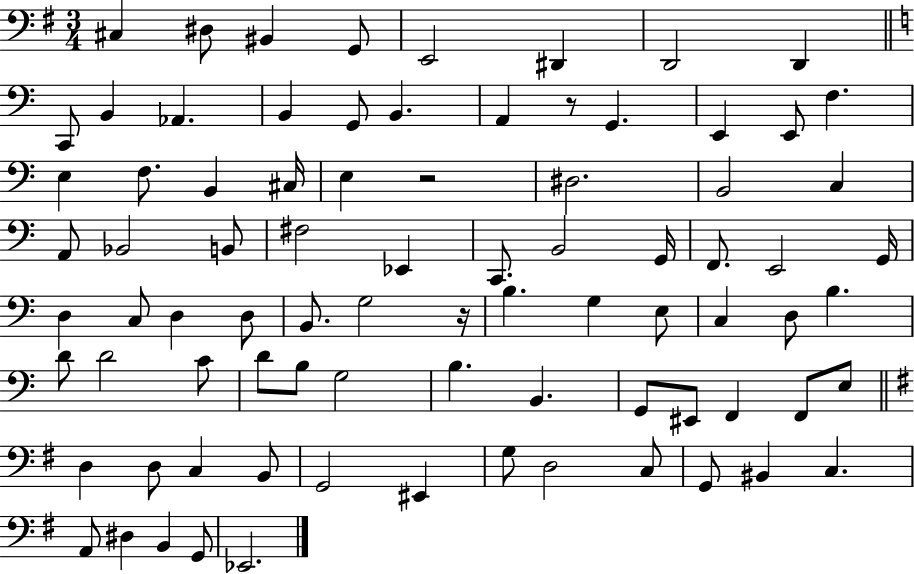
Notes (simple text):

C#3/q D#3/e B#2/q G2/e E2/h D#2/q D2/h D2/q C2/e B2/q Ab2/q. B2/q G2/e B2/q. A2/q R/e G2/q. E2/q E2/e F3/q. E3/q F3/e. B2/q C#3/s E3/q R/h D#3/h. B2/h C3/q A2/e Bb2/h B2/e F#3/h Eb2/q C2/e. B2/h G2/s F2/e. E2/h G2/s D3/q C3/e D3/q D3/e B2/e. G3/h R/s B3/q. G3/q E3/e C3/q D3/e B3/q. D4/e D4/h C4/e D4/e B3/e G3/h B3/q. B2/q. G2/e E#2/e F2/q F2/e E3/e D3/q D3/e C3/q B2/e G2/h E#2/q G3/e D3/h C3/e G2/e B#2/q C3/q. A2/e D#3/q B2/q G2/e Eb2/h.